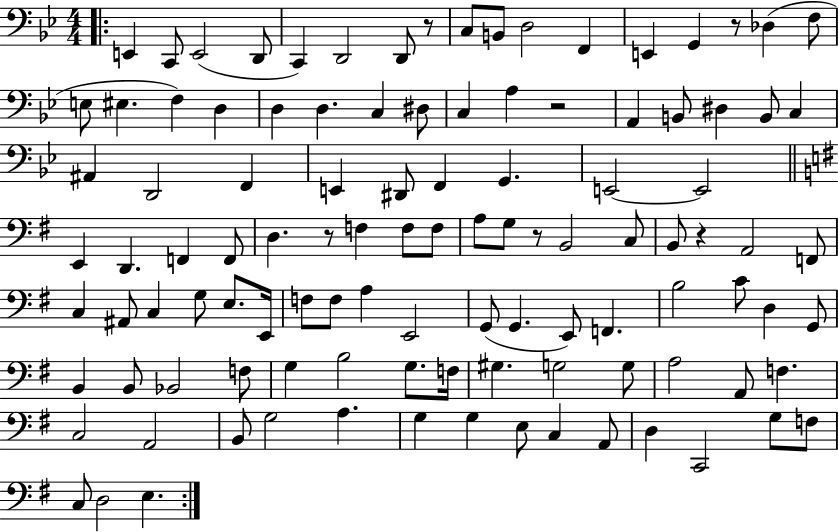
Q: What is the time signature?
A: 4/4